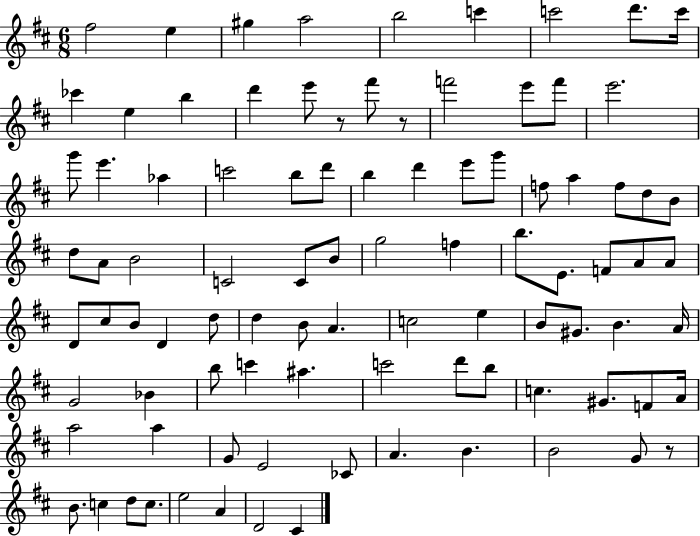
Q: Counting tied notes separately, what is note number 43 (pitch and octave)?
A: B5